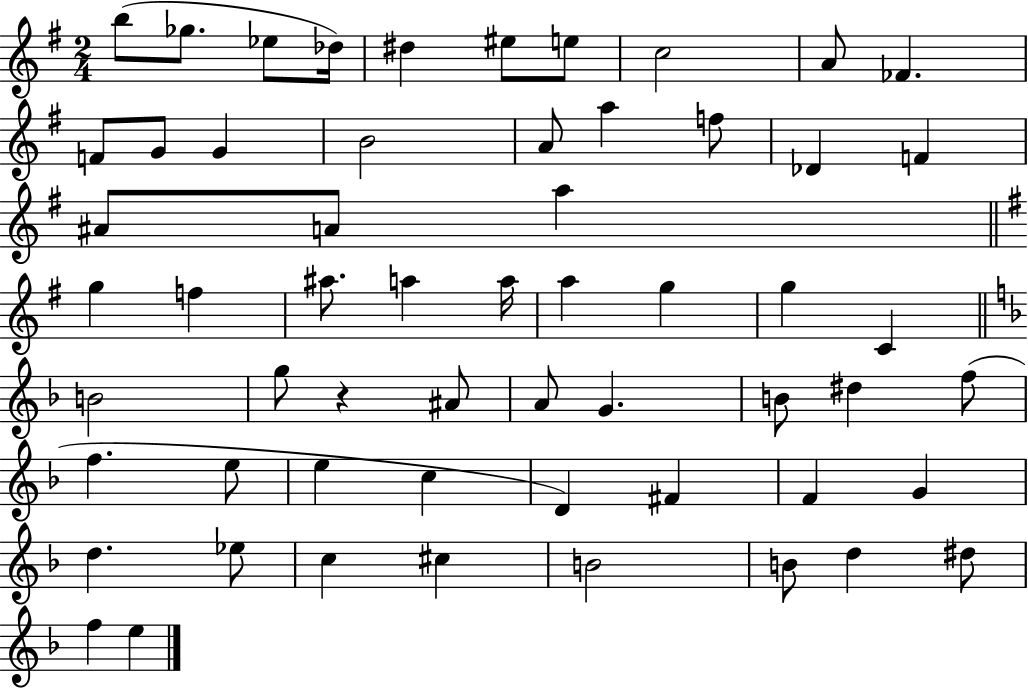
X:1
T:
M:2/4
L:1/8
K:G
(b _g3/2 _e _d/2) | ^d2 ^e =e | c4 | A _F3 |
=F G G2 | B4 | A a2 =f | _D2 =F2 |
^A =A =a2 ||
K:G
g2 =f2 | ^a3/2 =a2 =a/2 | a2 g2 | g2 C2 ||
K:F
=B4 | g z2 ^A | A G3 | =B ^d2 (f |
f3 e | e2 c2 | D2) ^F2 | F2 G2 |
d3 _e | c2 ^c2 | =B4 | =B d2 ^d |
f2 e2 |]